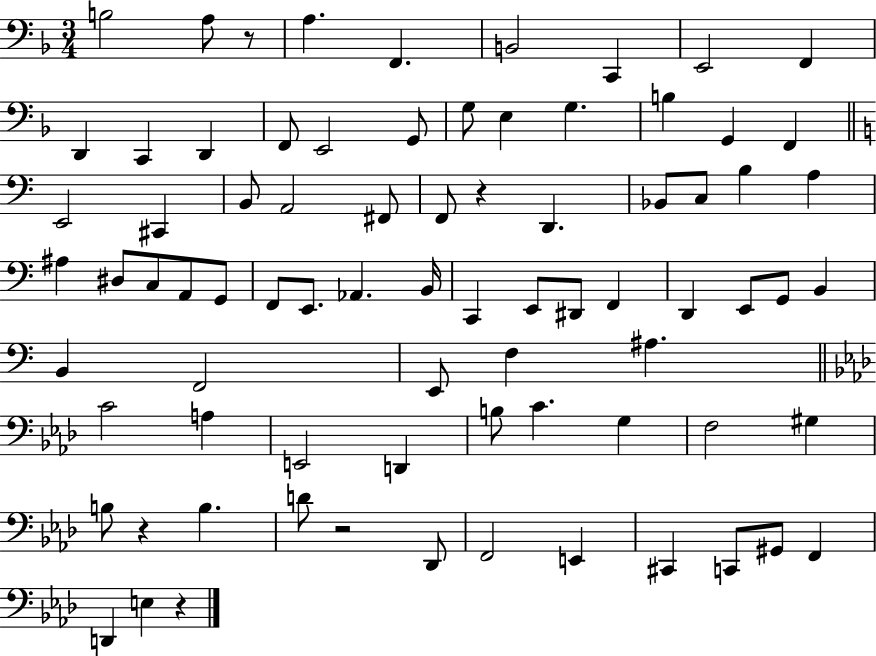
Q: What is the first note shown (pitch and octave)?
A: B3